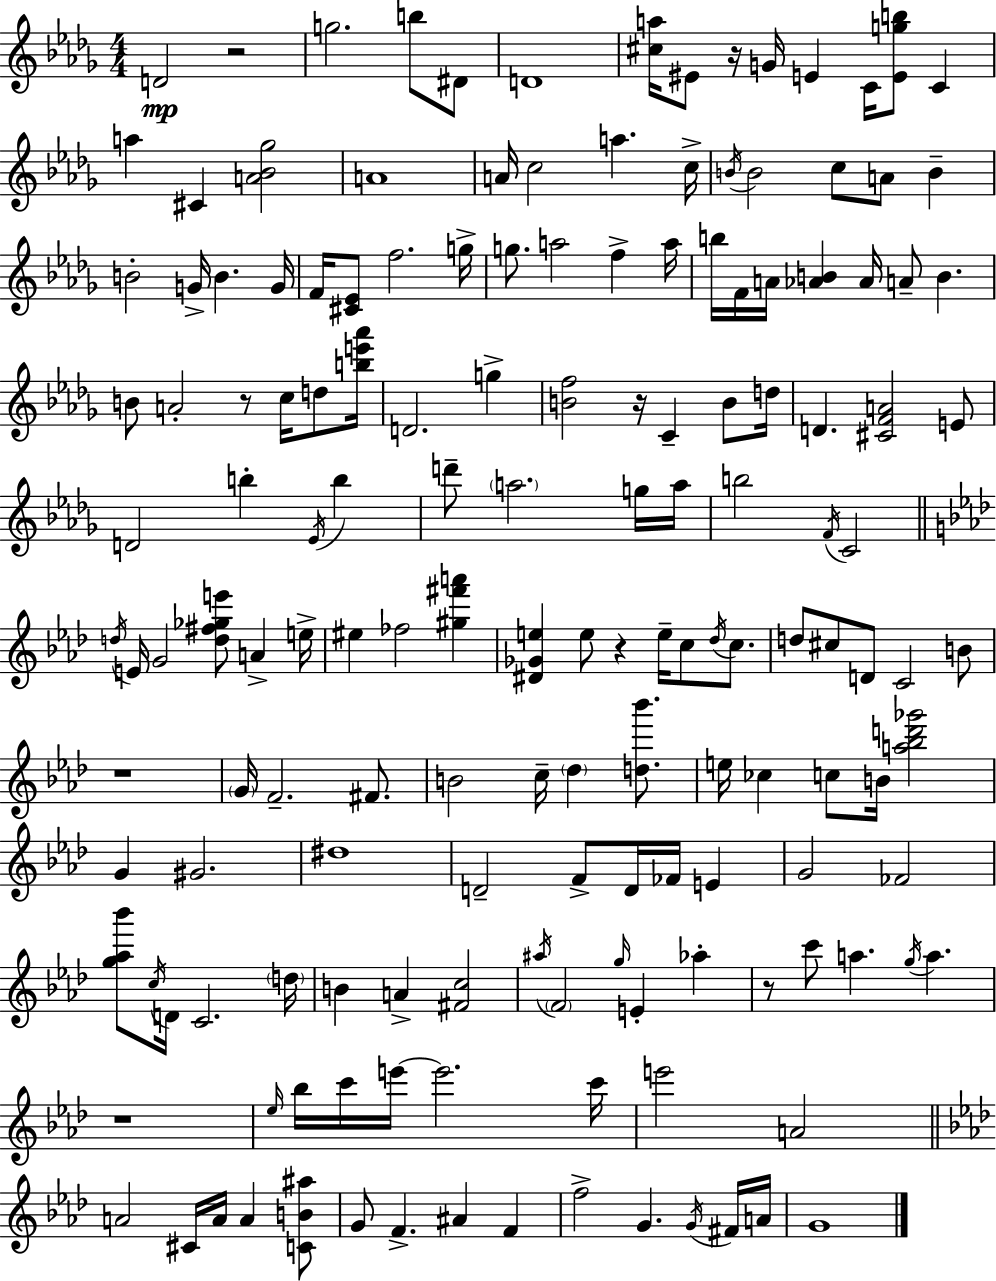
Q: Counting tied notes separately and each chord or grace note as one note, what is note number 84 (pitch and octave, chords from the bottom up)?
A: C5